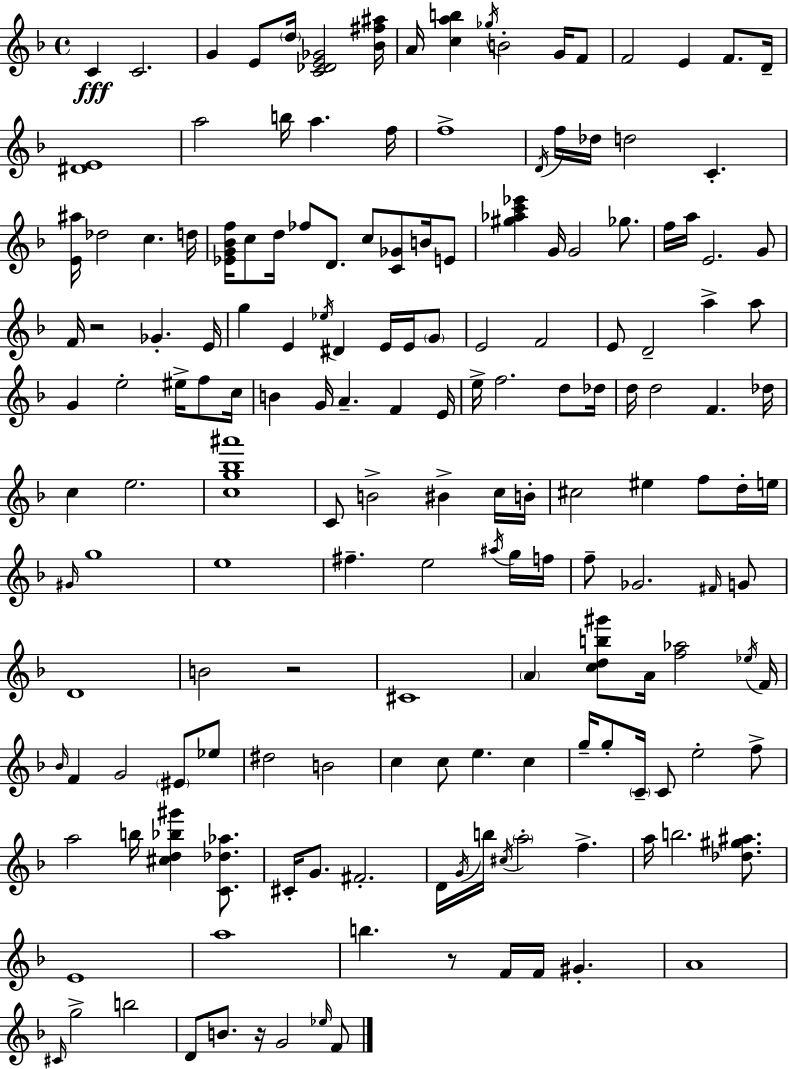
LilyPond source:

{
  \clef treble
  \time 4/4
  \defaultTimeSignature
  \key f \major
  c'4\fff c'2. | g'4 e'8 \parenthesize d''16 <c' des' e' ges'>2 <bes' fis'' ais''>16 | a'16 <c'' a'' b''>4 \acciaccatura { ges''16 } b'2-. g'16 f'8 | f'2 e'4 f'8. d'16-- | \break <dis' e'>1 | a''2 b''16 a''4. f''16 | f''1-> | \acciaccatura { d'16 } f''16 des''16 d''2 c'4.-. | \break <e' ais''>16 des''2 c''4. d''16 | <ees' g' bes' f''>16 c''8 d''16 fes''8 d'8. c''8 <c' ges'>8 b'16 e'8 | <gis'' aes'' c''' ees'''>4 g'16 g'2 ges''8. | f''16 a''16 e'2. g'8 | \break f'16 r2 ges'4.-. e'16 | g''4 e'4 \acciaccatura { ees''16 } dis'4 e'16 e'16 \parenthesize g'8 | e'2 f'2 | e'8 d'2-- a''4-> a''8 | \break g'4 e''2-. eis''16-> f''8 c''16 | b'4 g'16 a'4.-- f'4 e'16 | e''16-> f''2. d''8 des''16 | d''16 d''2 f'4. des''16 | \break c''4 e''2. | <c'' g'' bes'' ais'''>1 | c'8 b'2-> bis'4-> c''16 b'16-. | cis''2 eis''4 f''8 d''16-. e''16 | \break \grace { gis'16 } g''1 | e''1 | fis''4.-- e''2 \acciaccatura { ais''16 } g''16 f''16 | f''8-- ges'2. \grace { fis'16 } g'8 | \break d'1 | b'2 r2 | cis'1 | \parenthesize a'4 <c'' d'' b'' gis'''>8 a'16 <f'' aes''>2 \acciaccatura { ees''16 } f'16 | \break \grace { bes'16 } f'4 g'2 \parenthesize eis'8 ees''8 | dis''2 b'2 | c''4 c''8 e''4. c''4 | g''16-- g''8-. \parenthesize c'16-- c'8 e''2-. f''8-> | \break a''2 b''16 <cis'' d'' bes'' gis'''>4 <c' des'' aes''>8. | cis'16-. g'8. fis'2.-. | d'16 \acciaccatura { g'16 } b''16 \acciaccatura { cis''16 } \parenthesize a''2-. f''4.-> | a''16 b''2. <des'' gis'' ais''>8. | \break e'1 | a''1 | b''4. r8 f'16 f'16 gis'4.-. | a'1 | \break \grace { cis'16 } g''2-> b''2 | d'8 b'8. r16 g'2 \grace { ees''16 } f'8 | \bar "|."
}